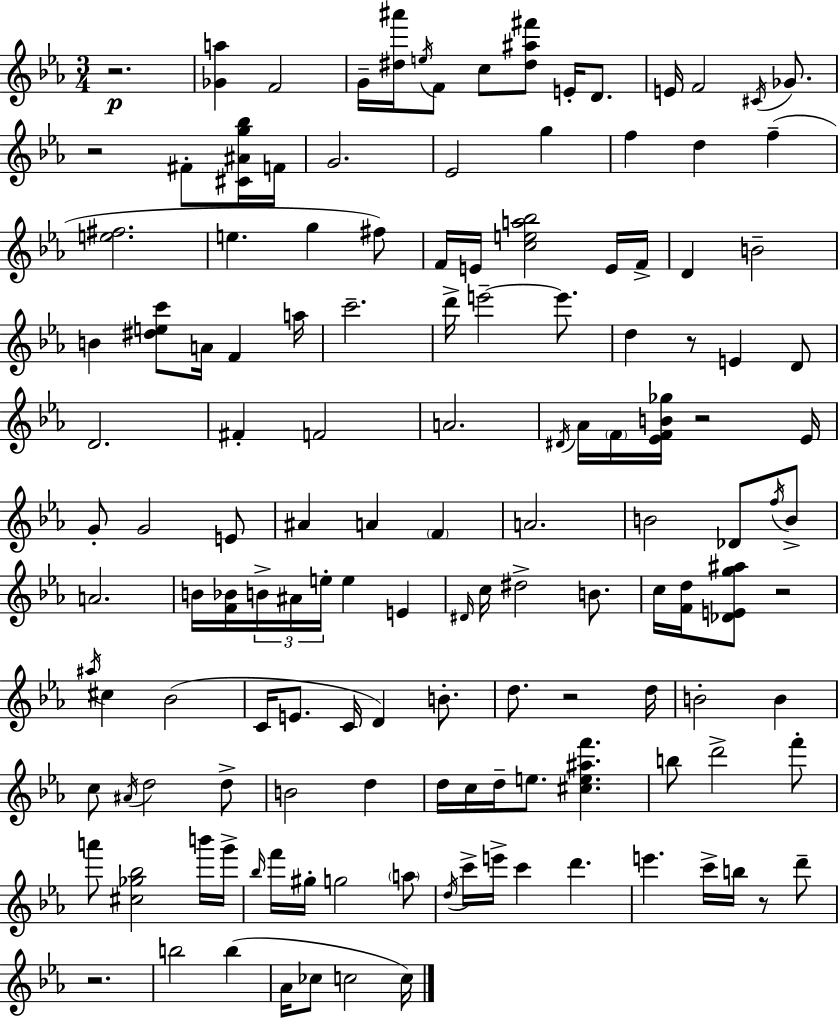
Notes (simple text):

R/h. [Gb4,A5]/q F4/h G4/s [D#5,A#6]/s {E5/s} F4/e C5/e [D#5,A#5,F#6]/e E4/s D4/e. E4/s F4/h {C#4/s} Gb4/e. R/h F#4/e [C#4,A#4,G5,Bb5]/s F4/s G4/h. Eb4/h G5/q F5/q D5/q F5/q [E5,F#5]/h. E5/q. G5/q F#5/e F4/s E4/s [C5,E5,A5,Bb5]/h E4/s F4/s D4/q B4/h B4/q [D#5,E5,C6]/e A4/s F4/q A5/s C6/h. D6/s E6/h E6/e. D5/q R/e E4/q D4/e D4/h. F#4/q F4/h A4/h. {D#4/s} Ab4/s F4/s [Eb4,F4,B4,Gb5]/s R/h Eb4/s G4/e G4/h E4/e A#4/q A4/q F4/q A4/h. B4/h Db4/e {F5/s} B4/e A4/h. B4/s [F4,Bb4]/s 3(B4/s A#4/s E5/s) E5/q E4/q {D#4/s} C5/s D#5/h B4/e. C5/s [F4,D5]/s [Db4,E4,G5,A#5]/e R/h {A#5/s} C#5/q Bb4/h C4/s E4/e. C4/s D4/q B4/e. D5/e. R/h D5/s B4/h B4/q C5/e {A#4/s} D5/h D5/e B4/h D5/q D5/s C5/s D5/s E5/e. [C#5,E5,A#5,F6]/q. B5/e D6/h F6/e A6/e [C#5,Gb5,Bb5]/h B6/s G6/s {Bb5/s} F6/s G#5/s G5/h A5/e {D5/s} C6/s E6/s C6/q D6/q. E6/q. C6/s B5/s R/e D6/e R/h. B5/h B5/q Ab4/s Cb5/e C5/h C5/s